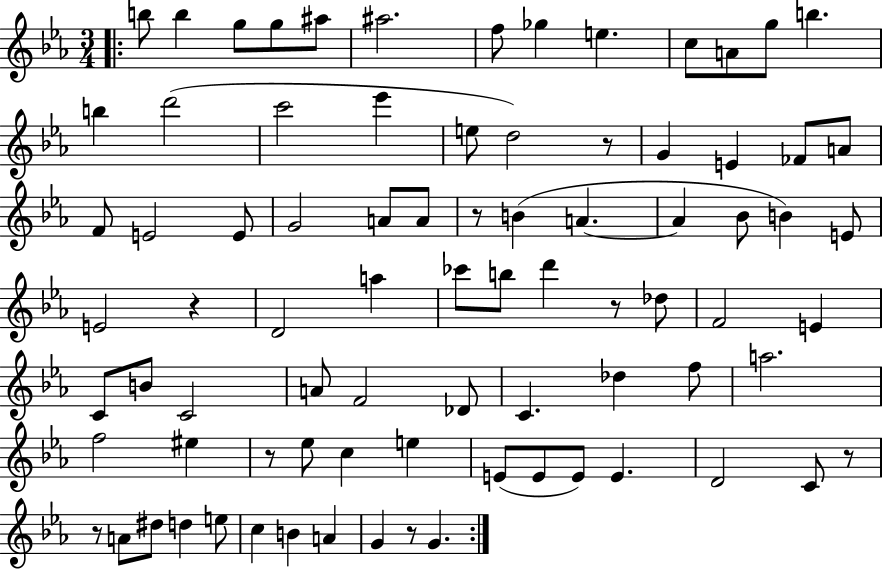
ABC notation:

X:1
T:
M:3/4
L:1/8
K:Eb
|: =b =b2 g g ^a | ^a6 | f _g2 =e3 | c =A g =b3 |
=b2 (d'4 | c'4 e'2 | =e d4) z | G2 =E2 _F =A |
F =E4 =E | G4 =A =A | z (=B2 =A3- | =A2 B =B2) =E |
=E4 z2 | D4 =a2 | _c' =b d'2 z _d | F4 =E2 |
C =B C4 | =A F4 _D | C3 _d2 f | =a6 |
f4 ^e2 | z e c2 =e2 | (=E =E =E) =E3 | D4 C z |
z =A ^d =d2 =e | c2 =B2 =A2 | G2 z G3 :|